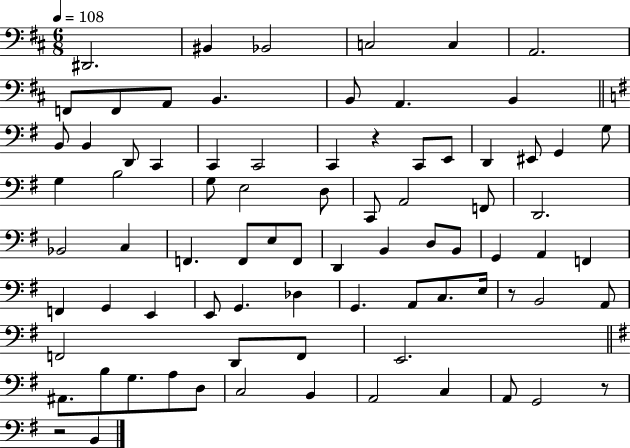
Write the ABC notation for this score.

X:1
T:
M:6/8
L:1/8
Q:1/4=108
K:D clef=bass
^D,,6 | ^B,,2 _B,,4 | =C,4 =C,2 | A,,6 |
=F,, =F,, A,, B,,3 | B,, A,,3 B,,2 ||
K:G clef=bass
B,, B,,2 D,, C,,2 | C,,2 C,,4 | C,,2 z2 C,, E,, | D,,2 ^E,, G,,2 G, |
G,2 B,4 | G, E,4 D, | C,, A,,4 =F,, | D,,6 |
_B,,4 C,2 | =F,,3 =F,, E, =F,, | D,,2 B,,2 D, B,, | G,,2 A,,2 =F,,2 |
=F,,2 G,,2 E,,2 | E,, G,,3 _D,2 | G,,3 A,, C,3/2 E,/2 | z B,,4 A,, |
=F,,4 D,, =F,, | E,,6 ||
K:Em clef=bass
^A,,3/2 B, G,3/2 =A, D, | C,4 B,,2 | A,,4 C,2 | A,, G,,4 z |
z4 B,,2 |]